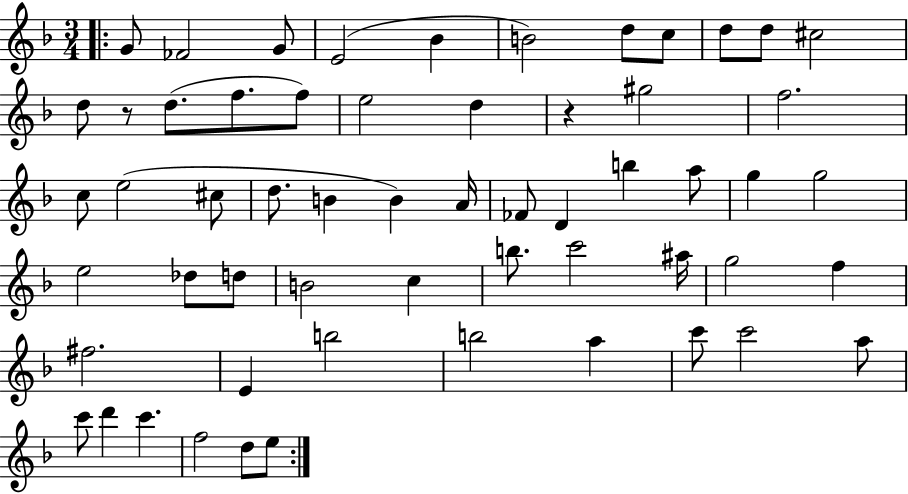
G4/e Fb4/h G4/e E4/h Bb4/q B4/h D5/e C5/e D5/e D5/e C#5/h D5/e R/e D5/e. F5/e. F5/e E5/h D5/q R/q G#5/h F5/h. C5/e E5/h C#5/e D5/e. B4/q B4/q A4/s Fb4/e D4/q B5/q A5/e G5/q G5/h E5/h Db5/e D5/e B4/h C5/q B5/e. C6/h A#5/s G5/h F5/q F#5/h. E4/q B5/h B5/h A5/q C6/e C6/h A5/e C6/e D6/q C6/q. F5/h D5/e E5/e